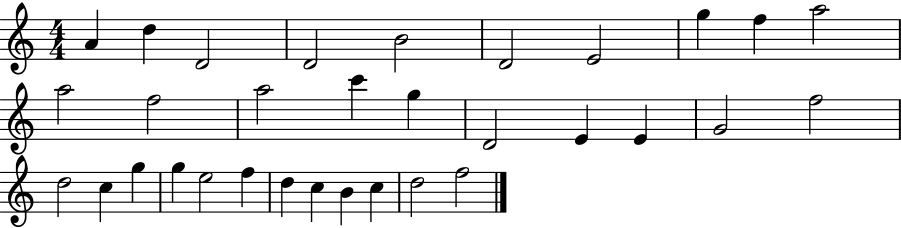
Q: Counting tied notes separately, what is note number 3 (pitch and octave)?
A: D4